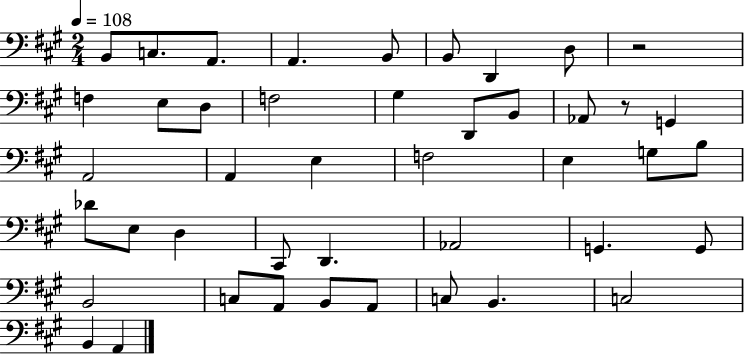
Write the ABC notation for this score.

X:1
T:
M:2/4
L:1/8
Q:1/4=108
K:A clef=bass
B,, =C,3/2 A,,3/2 | A,,3 B,, | B,, D,,2 D, | z4 |
=F,2 E, D, | =F,4 | G,2 D,, B,, | _A,, z =G,,2 |
A,,4 | A,,2 E,2 | =F,4 | E,2 =G, B, |
_D E, =D,2 | C,, D,,3 | _A,,4 | =G,,3 =G,, |
B,,4 | =C, A,, B,, A,, | =C, B,,3 | =C,4 |
B,,2 A,,2 |]